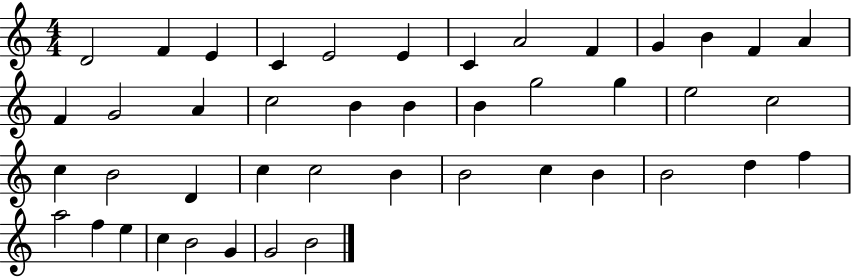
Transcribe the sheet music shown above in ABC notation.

X:1
T:
M:4/4
L:1/8
K:C
D4 F2 E2 | C2 E4 E2 | C2 A4 F2 | G2 B2 F2 A2 |
F2 G4 A2 | c4 B2 B2 | B2 g4 g2 | e4 c4 |
c2 B4 D2 | c2 c4 B2 | B4 c2 B2 | B4 d2 f2 |
a4 f2 e2 | c2 B4 G2 | G4 B4 |]